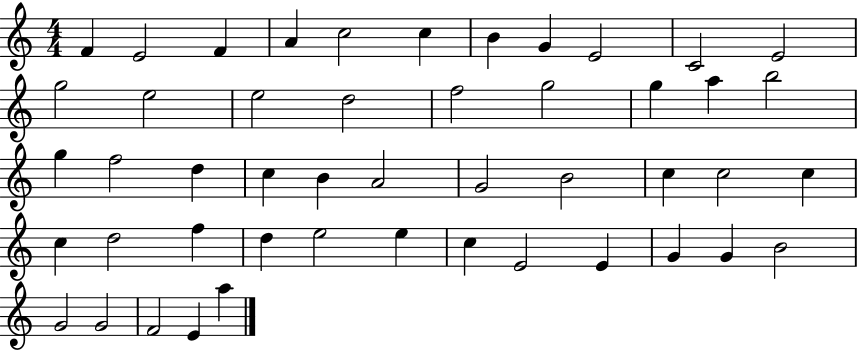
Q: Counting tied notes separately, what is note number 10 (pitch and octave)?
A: C4